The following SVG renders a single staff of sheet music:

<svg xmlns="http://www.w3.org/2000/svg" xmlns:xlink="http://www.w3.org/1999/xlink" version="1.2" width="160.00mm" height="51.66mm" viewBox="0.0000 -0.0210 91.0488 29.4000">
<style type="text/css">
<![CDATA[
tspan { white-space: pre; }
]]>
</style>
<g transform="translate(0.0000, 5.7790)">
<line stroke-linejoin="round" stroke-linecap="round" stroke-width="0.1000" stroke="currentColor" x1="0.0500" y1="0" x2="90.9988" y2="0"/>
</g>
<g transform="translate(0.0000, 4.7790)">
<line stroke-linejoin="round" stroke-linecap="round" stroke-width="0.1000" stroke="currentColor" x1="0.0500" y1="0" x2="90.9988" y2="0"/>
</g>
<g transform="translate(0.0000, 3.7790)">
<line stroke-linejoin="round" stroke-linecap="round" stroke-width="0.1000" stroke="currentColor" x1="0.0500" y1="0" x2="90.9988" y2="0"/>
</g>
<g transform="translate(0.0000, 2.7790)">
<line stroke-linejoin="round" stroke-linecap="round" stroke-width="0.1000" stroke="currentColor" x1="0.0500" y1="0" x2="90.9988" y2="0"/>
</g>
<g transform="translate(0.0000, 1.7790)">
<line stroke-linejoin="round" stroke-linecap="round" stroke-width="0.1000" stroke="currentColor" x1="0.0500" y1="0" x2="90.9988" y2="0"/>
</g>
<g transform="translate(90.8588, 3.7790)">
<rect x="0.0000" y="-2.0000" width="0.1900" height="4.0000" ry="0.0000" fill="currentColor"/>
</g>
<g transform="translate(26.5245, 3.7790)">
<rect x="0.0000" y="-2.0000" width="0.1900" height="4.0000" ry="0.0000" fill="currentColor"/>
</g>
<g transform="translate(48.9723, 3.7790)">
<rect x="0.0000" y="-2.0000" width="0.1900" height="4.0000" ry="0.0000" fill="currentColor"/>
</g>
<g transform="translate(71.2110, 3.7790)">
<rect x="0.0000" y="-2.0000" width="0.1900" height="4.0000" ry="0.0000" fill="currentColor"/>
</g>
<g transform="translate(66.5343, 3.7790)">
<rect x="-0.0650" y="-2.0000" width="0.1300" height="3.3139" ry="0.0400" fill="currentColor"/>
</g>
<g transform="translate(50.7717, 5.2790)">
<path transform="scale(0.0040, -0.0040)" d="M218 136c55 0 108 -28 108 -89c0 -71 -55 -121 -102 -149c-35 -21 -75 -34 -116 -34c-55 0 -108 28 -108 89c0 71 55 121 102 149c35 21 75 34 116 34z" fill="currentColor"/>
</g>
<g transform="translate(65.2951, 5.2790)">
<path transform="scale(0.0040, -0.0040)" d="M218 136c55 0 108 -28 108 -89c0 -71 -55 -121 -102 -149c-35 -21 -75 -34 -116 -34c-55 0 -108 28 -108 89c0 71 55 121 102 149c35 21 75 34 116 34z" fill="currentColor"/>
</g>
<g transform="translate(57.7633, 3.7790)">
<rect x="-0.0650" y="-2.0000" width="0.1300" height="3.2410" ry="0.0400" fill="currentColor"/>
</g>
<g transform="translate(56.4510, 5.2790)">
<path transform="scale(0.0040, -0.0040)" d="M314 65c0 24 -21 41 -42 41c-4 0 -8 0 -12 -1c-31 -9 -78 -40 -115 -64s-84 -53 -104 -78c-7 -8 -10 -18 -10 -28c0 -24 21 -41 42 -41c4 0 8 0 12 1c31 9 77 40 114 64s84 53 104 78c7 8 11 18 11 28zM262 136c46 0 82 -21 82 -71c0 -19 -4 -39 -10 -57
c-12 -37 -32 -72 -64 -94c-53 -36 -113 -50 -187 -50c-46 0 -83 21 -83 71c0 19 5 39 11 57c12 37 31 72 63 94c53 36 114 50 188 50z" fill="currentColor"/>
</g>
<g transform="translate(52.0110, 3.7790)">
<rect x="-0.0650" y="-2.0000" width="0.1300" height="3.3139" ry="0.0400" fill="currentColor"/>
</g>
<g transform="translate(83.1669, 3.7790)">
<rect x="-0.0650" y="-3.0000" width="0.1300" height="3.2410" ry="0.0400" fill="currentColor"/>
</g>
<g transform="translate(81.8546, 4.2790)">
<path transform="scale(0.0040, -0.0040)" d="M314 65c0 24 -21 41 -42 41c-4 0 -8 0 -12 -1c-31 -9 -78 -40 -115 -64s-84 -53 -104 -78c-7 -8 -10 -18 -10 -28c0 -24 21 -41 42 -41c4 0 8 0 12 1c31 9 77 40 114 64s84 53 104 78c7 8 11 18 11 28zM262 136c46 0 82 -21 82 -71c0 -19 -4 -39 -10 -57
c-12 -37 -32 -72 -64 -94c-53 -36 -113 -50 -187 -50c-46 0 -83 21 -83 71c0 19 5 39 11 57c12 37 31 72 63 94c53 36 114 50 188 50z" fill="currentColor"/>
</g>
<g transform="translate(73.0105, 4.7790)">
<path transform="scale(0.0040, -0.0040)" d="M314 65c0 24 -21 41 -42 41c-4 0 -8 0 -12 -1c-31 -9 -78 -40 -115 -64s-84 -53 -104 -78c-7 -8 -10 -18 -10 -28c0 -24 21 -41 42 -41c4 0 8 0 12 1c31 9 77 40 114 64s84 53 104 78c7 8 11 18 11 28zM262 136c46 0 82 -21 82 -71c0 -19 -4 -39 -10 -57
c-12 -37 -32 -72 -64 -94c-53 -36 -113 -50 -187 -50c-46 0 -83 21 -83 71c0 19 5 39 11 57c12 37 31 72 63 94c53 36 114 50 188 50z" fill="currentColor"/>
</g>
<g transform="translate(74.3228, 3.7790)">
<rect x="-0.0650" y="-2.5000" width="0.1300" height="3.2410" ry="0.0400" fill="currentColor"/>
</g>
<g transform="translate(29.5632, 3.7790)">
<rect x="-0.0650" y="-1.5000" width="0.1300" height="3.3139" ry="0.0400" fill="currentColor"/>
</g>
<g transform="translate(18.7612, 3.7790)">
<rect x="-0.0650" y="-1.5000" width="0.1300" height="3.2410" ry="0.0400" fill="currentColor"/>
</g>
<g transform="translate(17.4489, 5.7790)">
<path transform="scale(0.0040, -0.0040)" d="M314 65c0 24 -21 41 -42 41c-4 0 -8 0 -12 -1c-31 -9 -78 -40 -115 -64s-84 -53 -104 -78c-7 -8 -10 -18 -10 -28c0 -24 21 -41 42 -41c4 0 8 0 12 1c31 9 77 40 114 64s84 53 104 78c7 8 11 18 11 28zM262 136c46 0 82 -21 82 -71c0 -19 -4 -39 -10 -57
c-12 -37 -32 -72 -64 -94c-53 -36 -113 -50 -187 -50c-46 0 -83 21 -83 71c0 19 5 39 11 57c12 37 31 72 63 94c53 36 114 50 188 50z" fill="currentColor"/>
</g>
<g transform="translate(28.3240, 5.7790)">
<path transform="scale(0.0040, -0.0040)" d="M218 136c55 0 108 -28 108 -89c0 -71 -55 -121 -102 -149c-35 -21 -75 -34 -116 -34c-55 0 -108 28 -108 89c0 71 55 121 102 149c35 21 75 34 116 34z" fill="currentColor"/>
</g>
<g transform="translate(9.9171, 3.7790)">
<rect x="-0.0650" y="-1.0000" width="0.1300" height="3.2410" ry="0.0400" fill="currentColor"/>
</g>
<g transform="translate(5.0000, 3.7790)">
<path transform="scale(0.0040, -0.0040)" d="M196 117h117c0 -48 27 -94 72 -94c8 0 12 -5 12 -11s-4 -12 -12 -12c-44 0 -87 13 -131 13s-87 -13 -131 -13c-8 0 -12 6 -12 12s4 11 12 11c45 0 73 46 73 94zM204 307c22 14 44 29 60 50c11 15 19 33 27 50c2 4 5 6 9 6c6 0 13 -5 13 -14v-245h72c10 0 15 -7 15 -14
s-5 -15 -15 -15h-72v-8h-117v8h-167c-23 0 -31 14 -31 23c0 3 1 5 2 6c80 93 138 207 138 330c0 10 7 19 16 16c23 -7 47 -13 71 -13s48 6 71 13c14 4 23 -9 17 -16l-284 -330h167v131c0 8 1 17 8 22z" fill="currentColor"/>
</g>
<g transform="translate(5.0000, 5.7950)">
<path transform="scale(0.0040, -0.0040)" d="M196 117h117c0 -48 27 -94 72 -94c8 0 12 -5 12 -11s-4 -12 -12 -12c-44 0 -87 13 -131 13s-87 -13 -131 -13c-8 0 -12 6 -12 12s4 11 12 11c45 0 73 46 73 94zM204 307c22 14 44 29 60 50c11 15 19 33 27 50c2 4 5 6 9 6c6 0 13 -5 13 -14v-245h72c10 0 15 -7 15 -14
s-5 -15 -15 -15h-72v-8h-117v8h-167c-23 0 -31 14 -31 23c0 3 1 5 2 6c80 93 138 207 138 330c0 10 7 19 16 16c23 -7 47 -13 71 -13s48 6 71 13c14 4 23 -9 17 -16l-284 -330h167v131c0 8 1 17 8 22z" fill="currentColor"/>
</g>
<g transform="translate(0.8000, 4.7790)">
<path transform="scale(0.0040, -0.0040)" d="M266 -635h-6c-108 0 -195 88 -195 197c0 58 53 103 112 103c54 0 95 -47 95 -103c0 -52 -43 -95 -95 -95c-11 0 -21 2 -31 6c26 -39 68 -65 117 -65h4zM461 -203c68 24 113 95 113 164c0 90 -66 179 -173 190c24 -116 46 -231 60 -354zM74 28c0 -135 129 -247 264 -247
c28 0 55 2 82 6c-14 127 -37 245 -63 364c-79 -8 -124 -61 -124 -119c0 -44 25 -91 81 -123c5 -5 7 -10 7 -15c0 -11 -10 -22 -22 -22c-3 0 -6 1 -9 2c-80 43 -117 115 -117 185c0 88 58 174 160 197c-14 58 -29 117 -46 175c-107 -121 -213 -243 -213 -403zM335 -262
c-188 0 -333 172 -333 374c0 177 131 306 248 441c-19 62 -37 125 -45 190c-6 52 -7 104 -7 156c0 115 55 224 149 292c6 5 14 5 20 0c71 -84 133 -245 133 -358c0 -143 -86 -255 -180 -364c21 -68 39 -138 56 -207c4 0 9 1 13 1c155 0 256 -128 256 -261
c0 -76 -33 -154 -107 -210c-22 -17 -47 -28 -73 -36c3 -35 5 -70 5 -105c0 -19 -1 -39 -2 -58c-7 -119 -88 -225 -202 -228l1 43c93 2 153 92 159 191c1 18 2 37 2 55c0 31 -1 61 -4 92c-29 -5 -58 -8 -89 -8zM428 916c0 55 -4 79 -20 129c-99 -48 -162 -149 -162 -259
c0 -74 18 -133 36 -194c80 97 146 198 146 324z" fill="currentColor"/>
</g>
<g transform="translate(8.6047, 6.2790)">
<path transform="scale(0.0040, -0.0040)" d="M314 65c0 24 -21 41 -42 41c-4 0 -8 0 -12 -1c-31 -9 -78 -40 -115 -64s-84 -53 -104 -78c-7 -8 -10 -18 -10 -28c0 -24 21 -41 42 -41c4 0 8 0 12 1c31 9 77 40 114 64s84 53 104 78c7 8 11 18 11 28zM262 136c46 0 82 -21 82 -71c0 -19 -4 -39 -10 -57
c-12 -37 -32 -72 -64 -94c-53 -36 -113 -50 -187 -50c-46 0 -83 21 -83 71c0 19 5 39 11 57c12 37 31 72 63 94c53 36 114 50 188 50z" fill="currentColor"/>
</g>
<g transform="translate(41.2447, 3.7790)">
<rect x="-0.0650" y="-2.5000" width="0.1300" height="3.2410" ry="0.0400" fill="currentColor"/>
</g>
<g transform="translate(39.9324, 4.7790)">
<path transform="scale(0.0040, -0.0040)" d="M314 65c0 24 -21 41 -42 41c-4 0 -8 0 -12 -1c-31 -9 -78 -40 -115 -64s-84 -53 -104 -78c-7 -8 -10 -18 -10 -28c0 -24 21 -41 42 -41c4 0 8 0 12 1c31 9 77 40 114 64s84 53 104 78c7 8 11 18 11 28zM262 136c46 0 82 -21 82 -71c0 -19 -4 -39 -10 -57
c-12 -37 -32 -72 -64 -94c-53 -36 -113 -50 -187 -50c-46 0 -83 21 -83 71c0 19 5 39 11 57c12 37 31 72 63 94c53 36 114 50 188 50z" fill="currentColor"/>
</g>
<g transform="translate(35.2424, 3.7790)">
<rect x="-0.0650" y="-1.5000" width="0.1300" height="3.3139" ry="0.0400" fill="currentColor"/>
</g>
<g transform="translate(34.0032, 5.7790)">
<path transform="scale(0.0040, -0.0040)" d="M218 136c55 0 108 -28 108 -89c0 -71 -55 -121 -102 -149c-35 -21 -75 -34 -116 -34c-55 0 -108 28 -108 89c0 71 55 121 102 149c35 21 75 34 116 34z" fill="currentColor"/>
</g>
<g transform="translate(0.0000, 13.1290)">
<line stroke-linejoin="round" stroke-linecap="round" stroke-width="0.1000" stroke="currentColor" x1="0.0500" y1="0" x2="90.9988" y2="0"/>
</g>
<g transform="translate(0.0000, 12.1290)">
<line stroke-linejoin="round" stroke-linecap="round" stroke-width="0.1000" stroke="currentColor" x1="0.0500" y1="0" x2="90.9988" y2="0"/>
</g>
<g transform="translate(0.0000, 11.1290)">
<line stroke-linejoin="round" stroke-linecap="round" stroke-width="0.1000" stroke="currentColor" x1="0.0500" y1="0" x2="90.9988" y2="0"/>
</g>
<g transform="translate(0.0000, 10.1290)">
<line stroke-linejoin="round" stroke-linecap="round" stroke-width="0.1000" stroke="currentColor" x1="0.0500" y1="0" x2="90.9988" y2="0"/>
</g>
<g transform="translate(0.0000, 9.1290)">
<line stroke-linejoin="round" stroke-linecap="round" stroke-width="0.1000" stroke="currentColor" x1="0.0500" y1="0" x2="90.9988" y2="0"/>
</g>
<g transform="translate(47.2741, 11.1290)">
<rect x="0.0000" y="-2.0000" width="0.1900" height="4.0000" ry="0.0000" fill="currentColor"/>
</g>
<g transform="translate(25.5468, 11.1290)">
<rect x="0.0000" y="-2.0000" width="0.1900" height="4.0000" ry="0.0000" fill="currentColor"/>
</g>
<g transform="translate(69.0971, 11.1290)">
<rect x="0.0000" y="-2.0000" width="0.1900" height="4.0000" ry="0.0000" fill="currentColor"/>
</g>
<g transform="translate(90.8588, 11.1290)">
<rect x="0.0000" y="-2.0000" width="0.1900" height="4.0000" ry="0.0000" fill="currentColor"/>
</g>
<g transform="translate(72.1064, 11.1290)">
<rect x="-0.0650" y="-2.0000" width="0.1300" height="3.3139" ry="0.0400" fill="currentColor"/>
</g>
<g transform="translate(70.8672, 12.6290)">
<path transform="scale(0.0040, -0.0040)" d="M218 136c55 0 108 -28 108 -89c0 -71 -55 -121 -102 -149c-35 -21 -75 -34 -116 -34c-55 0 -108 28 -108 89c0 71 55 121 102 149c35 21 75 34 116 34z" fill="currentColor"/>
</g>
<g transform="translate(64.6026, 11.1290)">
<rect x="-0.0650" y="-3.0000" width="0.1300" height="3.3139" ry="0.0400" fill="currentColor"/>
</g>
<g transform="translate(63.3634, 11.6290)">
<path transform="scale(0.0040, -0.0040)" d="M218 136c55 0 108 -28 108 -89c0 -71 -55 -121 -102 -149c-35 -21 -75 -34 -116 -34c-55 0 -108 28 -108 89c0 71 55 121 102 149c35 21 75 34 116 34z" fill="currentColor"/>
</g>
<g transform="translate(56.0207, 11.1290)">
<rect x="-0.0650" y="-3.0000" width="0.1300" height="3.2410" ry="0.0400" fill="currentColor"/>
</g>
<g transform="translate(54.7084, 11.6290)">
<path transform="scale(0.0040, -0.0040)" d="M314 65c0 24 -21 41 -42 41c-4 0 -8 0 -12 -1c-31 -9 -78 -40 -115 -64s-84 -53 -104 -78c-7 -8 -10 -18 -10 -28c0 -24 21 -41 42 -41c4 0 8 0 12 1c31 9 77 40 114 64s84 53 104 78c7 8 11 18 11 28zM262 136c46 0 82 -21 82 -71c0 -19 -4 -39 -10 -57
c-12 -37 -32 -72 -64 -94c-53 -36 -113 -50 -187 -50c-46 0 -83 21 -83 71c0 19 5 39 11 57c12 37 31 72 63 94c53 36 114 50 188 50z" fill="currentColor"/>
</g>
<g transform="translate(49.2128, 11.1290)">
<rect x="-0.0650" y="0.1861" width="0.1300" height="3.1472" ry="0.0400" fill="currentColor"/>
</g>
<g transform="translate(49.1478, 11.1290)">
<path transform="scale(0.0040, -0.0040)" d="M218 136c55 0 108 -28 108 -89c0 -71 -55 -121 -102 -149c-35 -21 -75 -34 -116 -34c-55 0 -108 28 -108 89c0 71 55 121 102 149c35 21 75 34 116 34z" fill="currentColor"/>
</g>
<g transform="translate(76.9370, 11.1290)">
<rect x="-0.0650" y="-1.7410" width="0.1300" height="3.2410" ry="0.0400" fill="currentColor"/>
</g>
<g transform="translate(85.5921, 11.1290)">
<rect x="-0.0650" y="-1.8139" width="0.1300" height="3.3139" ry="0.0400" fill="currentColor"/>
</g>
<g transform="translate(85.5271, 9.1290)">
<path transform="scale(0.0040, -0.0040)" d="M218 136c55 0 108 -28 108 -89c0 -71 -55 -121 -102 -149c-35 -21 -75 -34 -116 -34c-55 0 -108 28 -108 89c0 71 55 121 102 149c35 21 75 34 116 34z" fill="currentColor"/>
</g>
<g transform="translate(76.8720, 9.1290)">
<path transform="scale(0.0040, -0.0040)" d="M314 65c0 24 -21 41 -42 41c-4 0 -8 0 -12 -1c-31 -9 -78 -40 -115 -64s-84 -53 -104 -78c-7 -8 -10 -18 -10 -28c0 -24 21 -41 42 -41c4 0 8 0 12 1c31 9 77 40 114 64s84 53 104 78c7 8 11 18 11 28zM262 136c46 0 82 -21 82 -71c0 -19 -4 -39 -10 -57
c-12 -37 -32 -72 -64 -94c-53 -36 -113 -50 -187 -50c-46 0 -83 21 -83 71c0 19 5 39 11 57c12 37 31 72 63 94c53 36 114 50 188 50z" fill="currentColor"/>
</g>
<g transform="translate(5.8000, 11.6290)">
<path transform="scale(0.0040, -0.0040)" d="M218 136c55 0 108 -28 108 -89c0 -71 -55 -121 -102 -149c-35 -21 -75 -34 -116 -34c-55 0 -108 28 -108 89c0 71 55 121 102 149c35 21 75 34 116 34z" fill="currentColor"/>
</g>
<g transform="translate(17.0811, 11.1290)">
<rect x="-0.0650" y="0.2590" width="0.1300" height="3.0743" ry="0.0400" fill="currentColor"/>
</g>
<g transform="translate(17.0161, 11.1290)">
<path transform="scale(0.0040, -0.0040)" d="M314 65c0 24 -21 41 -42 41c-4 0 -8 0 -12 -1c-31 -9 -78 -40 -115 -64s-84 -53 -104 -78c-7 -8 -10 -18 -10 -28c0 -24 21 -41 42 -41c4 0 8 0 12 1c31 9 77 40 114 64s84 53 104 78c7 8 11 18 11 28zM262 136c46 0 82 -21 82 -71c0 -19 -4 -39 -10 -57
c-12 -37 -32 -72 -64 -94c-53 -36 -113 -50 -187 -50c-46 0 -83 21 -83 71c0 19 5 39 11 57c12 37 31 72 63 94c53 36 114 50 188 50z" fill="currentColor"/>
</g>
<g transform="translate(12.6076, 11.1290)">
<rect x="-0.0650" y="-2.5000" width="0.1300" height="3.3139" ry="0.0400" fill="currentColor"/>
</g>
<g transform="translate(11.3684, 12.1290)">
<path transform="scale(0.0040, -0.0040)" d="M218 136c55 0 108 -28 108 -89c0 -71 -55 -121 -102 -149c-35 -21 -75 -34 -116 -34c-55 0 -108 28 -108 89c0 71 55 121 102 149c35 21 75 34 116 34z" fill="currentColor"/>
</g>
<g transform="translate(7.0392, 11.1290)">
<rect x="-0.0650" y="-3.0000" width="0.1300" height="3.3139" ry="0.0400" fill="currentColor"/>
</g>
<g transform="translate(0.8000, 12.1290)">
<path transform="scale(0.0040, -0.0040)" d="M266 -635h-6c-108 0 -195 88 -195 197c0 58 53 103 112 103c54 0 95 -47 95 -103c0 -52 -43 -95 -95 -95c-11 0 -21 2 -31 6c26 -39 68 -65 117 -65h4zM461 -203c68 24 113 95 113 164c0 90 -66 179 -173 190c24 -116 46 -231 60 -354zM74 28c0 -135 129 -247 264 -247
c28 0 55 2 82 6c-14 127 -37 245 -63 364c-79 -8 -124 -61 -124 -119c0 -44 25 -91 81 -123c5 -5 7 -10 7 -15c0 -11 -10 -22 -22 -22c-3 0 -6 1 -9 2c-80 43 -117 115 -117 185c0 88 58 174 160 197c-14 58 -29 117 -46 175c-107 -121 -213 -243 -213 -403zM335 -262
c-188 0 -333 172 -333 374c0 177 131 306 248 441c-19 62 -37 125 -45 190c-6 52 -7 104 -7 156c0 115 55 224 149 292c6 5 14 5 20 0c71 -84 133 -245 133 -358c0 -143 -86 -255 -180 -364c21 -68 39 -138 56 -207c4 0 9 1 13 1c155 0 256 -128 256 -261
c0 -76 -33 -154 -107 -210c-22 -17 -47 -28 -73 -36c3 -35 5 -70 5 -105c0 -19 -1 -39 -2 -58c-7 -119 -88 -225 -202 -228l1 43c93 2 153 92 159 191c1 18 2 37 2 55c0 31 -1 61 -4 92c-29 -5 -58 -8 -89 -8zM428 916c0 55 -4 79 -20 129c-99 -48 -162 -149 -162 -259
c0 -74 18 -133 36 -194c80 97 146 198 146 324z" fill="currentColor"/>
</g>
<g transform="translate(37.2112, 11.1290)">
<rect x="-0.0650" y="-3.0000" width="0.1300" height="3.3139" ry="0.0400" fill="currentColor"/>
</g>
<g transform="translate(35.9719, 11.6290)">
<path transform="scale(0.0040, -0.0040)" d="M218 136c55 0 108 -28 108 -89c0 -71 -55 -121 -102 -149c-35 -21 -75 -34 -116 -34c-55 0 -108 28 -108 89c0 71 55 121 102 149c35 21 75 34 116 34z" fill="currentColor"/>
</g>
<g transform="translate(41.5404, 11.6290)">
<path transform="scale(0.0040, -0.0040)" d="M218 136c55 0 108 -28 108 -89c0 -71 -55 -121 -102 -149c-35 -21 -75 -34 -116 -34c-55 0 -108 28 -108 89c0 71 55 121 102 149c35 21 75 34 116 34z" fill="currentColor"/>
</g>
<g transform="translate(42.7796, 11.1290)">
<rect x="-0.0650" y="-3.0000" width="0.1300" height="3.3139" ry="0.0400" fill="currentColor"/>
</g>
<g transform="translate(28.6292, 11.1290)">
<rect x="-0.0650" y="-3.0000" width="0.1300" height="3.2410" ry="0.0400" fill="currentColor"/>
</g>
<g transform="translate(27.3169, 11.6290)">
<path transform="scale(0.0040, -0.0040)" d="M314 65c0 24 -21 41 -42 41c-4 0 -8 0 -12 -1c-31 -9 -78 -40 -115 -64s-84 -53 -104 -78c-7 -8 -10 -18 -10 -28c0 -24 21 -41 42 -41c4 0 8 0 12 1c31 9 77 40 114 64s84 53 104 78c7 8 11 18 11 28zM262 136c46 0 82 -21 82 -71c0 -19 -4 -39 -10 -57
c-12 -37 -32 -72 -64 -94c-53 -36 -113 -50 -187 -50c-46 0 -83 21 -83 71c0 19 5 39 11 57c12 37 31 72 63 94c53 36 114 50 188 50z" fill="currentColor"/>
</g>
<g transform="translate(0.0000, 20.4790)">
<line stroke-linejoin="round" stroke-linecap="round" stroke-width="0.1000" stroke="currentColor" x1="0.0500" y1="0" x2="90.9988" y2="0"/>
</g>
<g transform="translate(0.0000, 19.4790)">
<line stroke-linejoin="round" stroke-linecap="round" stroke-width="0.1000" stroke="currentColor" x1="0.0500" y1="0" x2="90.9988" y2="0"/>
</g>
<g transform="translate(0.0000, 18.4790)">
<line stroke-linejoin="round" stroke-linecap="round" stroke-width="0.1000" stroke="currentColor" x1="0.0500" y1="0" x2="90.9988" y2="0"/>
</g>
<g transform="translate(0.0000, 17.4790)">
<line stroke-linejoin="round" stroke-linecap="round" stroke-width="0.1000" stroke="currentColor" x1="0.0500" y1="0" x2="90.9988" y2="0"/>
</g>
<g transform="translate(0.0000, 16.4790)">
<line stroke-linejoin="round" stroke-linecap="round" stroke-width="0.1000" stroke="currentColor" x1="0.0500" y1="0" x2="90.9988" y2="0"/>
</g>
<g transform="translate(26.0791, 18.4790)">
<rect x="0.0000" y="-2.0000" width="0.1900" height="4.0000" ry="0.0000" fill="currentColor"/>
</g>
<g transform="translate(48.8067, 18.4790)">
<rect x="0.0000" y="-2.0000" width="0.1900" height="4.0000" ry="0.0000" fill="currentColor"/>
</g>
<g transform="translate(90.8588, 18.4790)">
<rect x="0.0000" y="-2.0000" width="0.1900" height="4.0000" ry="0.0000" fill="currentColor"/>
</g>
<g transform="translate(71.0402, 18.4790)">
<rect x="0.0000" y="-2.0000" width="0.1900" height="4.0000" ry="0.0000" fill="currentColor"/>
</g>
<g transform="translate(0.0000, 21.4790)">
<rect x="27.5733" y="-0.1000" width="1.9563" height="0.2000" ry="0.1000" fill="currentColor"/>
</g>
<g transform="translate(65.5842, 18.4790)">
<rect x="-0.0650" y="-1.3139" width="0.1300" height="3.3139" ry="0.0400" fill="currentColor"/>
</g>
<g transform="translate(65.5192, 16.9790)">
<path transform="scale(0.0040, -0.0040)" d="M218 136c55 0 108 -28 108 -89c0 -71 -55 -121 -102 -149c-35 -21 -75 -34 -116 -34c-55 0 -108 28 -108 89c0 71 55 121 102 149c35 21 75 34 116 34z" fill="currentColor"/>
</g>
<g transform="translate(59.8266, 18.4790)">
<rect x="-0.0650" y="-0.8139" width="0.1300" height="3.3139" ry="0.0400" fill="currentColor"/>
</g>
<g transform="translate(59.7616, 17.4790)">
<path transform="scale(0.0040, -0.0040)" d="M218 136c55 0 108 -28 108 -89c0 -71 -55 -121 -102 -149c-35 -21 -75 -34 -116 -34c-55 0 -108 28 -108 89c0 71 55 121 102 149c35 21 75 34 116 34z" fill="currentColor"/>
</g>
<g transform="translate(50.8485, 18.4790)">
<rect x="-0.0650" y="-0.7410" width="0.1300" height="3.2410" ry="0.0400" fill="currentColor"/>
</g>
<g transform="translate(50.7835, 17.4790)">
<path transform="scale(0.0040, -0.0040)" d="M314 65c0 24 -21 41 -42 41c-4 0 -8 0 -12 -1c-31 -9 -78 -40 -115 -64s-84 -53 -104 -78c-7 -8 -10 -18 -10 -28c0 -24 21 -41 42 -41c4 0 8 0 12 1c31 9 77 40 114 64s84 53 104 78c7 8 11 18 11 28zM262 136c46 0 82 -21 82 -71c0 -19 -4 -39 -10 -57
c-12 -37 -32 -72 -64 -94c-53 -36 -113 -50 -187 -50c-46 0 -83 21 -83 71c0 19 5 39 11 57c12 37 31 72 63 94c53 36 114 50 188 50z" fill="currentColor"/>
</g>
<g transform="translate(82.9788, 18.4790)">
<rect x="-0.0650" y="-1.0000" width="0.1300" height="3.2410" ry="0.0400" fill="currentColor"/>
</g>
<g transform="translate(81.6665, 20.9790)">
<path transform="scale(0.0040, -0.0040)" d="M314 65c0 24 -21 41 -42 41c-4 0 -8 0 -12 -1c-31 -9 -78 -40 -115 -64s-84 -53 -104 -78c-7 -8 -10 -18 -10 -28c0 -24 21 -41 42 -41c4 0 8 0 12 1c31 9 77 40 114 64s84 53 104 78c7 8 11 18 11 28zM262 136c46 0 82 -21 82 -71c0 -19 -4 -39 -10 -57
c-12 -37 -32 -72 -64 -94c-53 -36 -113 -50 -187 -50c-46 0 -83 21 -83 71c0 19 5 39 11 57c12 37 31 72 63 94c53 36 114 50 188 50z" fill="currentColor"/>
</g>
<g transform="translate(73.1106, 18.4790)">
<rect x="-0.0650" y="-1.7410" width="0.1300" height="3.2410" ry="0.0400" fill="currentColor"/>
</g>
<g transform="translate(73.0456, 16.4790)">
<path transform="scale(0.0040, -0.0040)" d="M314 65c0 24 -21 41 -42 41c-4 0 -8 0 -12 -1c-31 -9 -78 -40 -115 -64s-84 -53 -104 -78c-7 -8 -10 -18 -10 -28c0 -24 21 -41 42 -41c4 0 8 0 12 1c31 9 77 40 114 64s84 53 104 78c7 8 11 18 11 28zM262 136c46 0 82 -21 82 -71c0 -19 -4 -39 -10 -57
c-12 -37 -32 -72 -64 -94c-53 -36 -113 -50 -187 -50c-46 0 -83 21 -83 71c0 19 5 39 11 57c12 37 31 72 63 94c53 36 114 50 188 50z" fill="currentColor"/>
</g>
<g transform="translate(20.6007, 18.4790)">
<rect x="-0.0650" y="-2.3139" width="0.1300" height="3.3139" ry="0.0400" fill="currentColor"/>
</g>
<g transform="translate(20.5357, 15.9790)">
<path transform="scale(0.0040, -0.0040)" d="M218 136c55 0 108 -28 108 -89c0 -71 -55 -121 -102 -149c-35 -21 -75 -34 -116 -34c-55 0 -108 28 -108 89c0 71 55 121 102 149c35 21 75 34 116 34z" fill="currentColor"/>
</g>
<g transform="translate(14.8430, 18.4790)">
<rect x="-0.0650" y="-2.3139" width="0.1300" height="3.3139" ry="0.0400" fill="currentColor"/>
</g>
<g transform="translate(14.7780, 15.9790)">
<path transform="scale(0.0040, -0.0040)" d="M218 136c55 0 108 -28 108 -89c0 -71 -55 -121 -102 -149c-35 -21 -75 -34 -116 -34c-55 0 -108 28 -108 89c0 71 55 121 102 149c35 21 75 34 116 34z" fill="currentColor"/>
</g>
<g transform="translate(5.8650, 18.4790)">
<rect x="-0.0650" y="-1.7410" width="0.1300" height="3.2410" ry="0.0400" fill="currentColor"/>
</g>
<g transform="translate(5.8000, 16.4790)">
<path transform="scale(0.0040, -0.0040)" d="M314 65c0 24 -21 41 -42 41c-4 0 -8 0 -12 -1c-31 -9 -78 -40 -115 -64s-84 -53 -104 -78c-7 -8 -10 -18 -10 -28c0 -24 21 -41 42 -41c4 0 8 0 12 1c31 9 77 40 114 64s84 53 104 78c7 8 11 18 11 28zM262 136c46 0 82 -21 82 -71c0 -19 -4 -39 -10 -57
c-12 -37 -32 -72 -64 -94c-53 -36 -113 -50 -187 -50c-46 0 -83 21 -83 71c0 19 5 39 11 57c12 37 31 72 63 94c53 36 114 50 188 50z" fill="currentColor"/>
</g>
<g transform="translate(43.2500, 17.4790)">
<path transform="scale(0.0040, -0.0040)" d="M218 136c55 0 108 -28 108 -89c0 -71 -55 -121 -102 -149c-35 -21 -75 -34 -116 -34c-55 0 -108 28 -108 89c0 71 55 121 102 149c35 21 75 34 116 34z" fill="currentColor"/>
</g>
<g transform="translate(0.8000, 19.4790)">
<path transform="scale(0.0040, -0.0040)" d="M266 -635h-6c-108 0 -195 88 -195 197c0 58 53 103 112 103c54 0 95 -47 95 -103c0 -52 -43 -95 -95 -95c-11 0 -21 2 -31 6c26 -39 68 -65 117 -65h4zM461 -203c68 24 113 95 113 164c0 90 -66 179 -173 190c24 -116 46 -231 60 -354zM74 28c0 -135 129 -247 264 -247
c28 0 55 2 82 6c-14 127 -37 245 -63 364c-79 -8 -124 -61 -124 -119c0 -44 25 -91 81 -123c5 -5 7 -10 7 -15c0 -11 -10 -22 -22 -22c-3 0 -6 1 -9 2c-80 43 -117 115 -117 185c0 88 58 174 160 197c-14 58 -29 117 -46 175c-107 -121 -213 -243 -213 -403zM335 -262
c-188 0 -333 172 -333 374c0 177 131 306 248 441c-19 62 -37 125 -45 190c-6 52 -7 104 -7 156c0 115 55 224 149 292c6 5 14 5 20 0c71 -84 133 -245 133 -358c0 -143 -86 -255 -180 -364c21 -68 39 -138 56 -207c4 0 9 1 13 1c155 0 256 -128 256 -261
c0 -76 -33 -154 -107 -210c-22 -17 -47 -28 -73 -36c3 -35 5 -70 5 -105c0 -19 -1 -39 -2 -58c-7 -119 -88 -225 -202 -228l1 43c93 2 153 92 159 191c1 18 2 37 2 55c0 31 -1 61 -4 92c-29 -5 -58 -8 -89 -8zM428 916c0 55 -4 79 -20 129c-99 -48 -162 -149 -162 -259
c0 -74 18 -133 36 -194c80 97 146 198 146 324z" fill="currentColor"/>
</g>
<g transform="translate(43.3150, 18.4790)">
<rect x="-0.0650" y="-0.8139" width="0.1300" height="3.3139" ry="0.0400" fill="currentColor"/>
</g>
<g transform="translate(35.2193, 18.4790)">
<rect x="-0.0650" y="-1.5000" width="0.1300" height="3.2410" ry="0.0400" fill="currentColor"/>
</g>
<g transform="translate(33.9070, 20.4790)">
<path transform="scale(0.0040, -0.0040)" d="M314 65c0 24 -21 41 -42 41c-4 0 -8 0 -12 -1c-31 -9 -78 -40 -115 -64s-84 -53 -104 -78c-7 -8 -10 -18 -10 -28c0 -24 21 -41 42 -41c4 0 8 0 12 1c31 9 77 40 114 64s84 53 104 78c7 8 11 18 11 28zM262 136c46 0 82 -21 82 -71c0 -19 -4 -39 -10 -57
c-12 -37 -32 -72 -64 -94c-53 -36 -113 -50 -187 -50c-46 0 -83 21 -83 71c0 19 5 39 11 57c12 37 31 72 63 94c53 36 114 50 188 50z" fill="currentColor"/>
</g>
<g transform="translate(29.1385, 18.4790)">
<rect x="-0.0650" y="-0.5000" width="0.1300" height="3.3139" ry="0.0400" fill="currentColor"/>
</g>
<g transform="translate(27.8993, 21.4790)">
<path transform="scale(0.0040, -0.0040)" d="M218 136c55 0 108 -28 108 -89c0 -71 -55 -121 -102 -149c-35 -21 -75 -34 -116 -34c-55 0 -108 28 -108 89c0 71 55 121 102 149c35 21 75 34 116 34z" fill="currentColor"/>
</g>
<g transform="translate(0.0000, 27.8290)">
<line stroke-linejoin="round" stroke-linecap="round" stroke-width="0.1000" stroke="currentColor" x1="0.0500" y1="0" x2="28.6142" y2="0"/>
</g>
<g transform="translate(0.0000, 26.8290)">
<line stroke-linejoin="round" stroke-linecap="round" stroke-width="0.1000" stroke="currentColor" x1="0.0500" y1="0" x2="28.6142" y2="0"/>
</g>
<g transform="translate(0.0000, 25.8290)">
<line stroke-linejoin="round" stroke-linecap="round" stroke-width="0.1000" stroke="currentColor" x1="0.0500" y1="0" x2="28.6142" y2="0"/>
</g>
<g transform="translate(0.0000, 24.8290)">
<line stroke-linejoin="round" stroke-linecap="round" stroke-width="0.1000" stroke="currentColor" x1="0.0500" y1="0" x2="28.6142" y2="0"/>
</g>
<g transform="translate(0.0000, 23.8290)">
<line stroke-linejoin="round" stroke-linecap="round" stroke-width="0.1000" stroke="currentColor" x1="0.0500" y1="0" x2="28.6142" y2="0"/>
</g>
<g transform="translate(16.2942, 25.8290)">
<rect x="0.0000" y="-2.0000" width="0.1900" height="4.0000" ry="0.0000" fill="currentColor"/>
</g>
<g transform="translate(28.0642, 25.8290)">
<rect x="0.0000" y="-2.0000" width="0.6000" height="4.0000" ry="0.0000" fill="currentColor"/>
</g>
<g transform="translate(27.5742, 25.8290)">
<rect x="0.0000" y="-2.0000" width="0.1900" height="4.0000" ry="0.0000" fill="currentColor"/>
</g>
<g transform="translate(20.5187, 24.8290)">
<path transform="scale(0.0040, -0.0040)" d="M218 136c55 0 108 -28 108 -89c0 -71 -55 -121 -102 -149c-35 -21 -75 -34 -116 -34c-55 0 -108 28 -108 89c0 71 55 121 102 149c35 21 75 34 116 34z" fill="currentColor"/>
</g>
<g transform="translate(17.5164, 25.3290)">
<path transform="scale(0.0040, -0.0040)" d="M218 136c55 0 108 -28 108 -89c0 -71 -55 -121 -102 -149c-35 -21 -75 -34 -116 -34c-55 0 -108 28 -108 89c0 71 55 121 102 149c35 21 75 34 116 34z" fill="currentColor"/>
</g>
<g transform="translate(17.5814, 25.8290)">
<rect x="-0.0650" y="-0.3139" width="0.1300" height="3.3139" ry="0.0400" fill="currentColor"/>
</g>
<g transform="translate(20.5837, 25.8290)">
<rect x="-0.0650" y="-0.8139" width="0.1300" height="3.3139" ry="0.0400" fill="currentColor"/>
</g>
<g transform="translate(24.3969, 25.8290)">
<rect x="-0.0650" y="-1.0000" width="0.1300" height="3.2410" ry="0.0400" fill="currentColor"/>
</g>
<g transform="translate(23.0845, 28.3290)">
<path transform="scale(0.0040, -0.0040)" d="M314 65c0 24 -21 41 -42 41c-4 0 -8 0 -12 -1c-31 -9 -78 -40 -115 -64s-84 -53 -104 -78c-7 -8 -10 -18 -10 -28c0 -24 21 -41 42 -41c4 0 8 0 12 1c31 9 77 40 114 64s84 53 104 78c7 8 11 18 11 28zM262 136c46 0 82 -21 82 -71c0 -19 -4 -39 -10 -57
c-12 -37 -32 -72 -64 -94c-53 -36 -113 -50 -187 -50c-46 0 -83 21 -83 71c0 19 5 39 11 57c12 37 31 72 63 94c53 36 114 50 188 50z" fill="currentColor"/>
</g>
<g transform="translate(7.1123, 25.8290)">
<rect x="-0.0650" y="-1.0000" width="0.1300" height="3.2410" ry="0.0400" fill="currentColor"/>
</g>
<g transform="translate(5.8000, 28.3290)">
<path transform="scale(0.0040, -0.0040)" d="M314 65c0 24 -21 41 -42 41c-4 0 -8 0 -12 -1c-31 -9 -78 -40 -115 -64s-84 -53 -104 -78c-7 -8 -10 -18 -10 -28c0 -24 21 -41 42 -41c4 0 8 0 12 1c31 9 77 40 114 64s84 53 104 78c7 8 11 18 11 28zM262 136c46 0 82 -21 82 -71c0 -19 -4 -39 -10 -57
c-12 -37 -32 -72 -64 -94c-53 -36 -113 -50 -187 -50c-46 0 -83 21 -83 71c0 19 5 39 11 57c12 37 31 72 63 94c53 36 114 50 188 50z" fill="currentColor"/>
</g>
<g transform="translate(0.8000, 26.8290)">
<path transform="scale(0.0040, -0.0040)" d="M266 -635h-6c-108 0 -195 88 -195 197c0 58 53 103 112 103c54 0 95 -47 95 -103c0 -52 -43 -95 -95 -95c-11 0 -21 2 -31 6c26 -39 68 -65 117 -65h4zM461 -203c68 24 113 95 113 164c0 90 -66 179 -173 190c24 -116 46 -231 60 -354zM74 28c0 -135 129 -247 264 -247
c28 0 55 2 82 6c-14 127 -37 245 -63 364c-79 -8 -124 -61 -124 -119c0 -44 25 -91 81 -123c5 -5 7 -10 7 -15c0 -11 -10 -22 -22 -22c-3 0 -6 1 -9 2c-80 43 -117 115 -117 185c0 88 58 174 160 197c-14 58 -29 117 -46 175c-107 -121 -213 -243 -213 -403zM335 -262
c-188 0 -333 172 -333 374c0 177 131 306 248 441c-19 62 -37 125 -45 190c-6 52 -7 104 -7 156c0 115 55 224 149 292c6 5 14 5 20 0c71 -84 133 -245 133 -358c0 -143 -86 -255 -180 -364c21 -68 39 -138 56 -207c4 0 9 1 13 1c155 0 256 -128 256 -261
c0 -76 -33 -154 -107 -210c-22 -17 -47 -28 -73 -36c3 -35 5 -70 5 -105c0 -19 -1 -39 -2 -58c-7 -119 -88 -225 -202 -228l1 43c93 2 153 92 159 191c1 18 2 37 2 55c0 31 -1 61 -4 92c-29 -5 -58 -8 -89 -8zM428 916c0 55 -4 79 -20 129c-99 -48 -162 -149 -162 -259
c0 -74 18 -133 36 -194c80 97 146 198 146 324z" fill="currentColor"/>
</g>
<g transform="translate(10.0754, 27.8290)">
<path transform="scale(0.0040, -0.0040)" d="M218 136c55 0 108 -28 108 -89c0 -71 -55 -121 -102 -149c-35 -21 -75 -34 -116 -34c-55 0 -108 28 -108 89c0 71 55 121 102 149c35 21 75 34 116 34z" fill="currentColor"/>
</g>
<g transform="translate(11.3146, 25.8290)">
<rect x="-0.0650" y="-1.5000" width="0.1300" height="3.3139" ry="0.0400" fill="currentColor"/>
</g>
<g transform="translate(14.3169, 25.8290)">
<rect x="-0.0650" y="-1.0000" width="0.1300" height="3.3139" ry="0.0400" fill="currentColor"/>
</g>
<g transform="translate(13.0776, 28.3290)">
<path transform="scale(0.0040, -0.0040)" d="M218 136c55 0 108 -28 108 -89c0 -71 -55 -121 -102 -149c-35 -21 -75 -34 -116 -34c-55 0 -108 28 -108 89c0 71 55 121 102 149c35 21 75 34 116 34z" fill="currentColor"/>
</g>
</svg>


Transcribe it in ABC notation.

X:1
T:
M:4/4
L:1/8
K:C
D4 E4 | E2 E2 G4 | F2 F4 F2 | G4 A4 |
A2 G2 B4 | A4 A2 A2 | B2 A4 A2 | F2 f4 f2 |
f4 g2 g2 | C2 E4 d2 | d4 d2 e2 | f4 D4 |
D4 E2 D2 | c2 d2 D4 |]